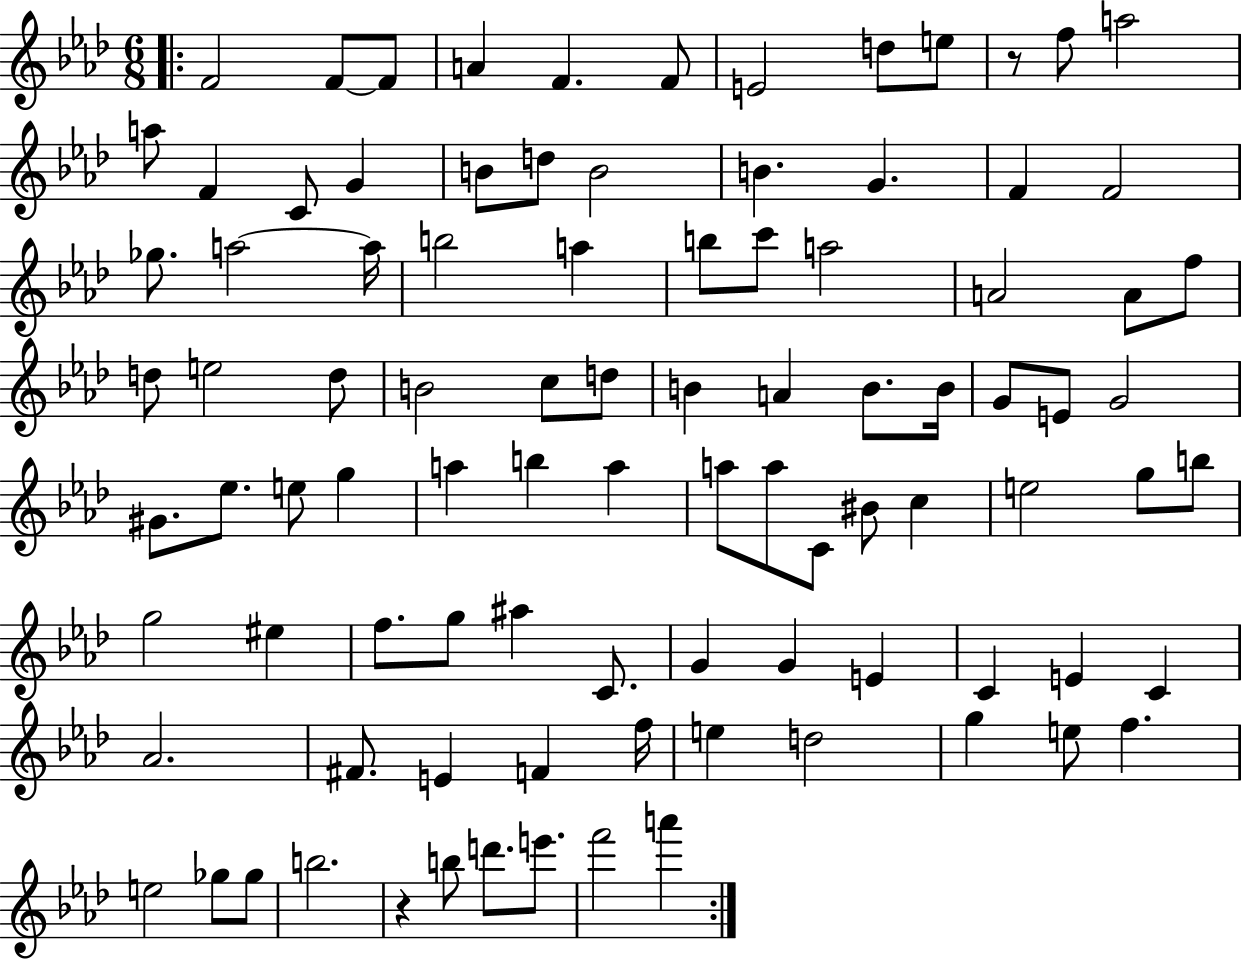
{
  \clef treble
  \numericTimeSignature
  \time 6/8
  \key aes \major
  \repeat volta 2 { \bar ".|:" f'2 f'8~ f'8 | a'4 f'4. f'8 | e'2 d''8 e''8 | r8 f''8 a''2 | \break a''8 f'4 c'8 g'4 | b'8 d''8 b'2 | b'4. g'4. | f'4 f'2 | \break ges''8. a''2~ a''16 | b''2 a''4 | b''8 c'''8 a''2 | a'2 a'8 f''8 | \break d''8 e''2 d''8 | b'2 c''8 d''8 | b'4 a'4 b'8. b'16 | g'8 e'8 g'2 | \break gis'8. ees''8. e''8 g''4 | a''4 b''4 a''4 | a''8 a''8 c'8 bis'8 c''4 | e''2 g''8 b''8 | \break g''2 eis''4 | f''8. g''8 ais''4 c'8. | g'4 g'4 e'4 | c'4 e'4 c'4 | \break aes'2. | fis'8. e'4 f'4 f''16 | e''4 d''2 | g''4 e''8 f''4. | \break e''2 ges''8 ges''8 | b''2. | r4 b''8 d'''8. e'''8. | f'''2 a'''4 | \break }
}